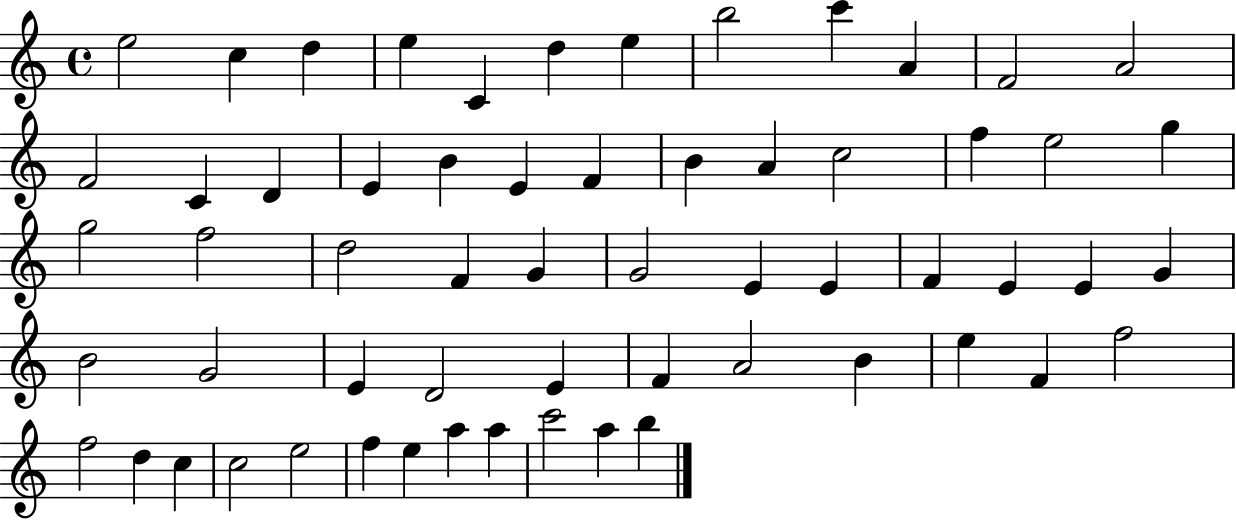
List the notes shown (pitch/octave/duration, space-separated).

E5/h C5/q D5/q E5/q C4/q D5/q E5/q B5/h C6/q A4/q F4/h A4/h F4/h C4/q D4/q E4/q B4/q E4/q F4/q B4/q A4/q C5/h F5/q E5/h G5/q G5/h F5/h D5/h F4/q G4/q G4/h E4/q E4/q F4/q E4/q E4/q G4/q B4/h G4/h E4/q D4/h E4/q F4/q A4/h B4/q E5/q F4/q F5/h F5/h D5/q C5/q C5/h E5/h F5/q E5/q A5/q A5/q C6/h A5/q B5/q